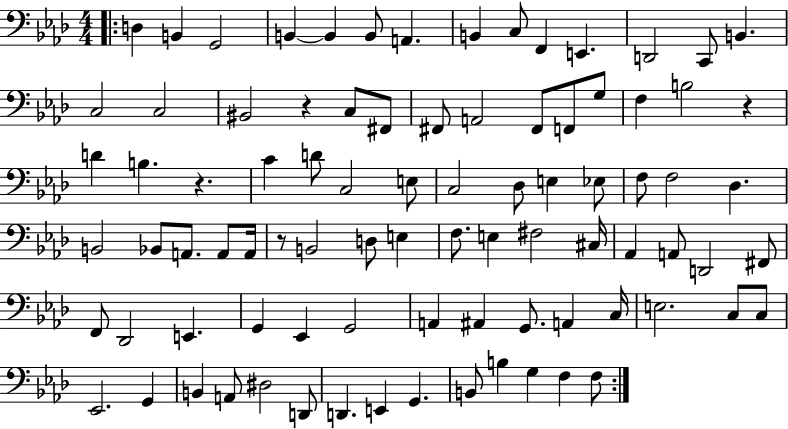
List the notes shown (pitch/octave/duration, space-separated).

D3/q B2/q G2/h B2/q B2/q B2/e A2/q. B2/q C3/e F2/q E2/q. D2/h C2/e B2/q. C3/h C3/h B#2/h R/q C3/e F#2/e F#2/e A2/h F#2/e F2/e G3/e F3/q B3/h R/q D4/q B3/q. R/q. C4/q D4/e C3/h E3/e C3/h Db3/e E3/q Eb3/e F3/e F3/h Db3/q. B2/h Bb2/e A2/e. A2/e A2/s R/e B2/h D3/e E3/q F3/e. E3/q F#3/h C#3/s Ab2/q A2/e D2/h F#2/e F2/e Db2/h E2/q. G2/q Eb2/q G2/h A2/q A#2/q G2/e. A2/q C3/s E3/h. C3/e C3/e Eb2/h. G2/q B2/q A2/e D#3/h D2/e D2/q. E2/q G2/q. B2/e B3/q G3/q F3/q F3/e